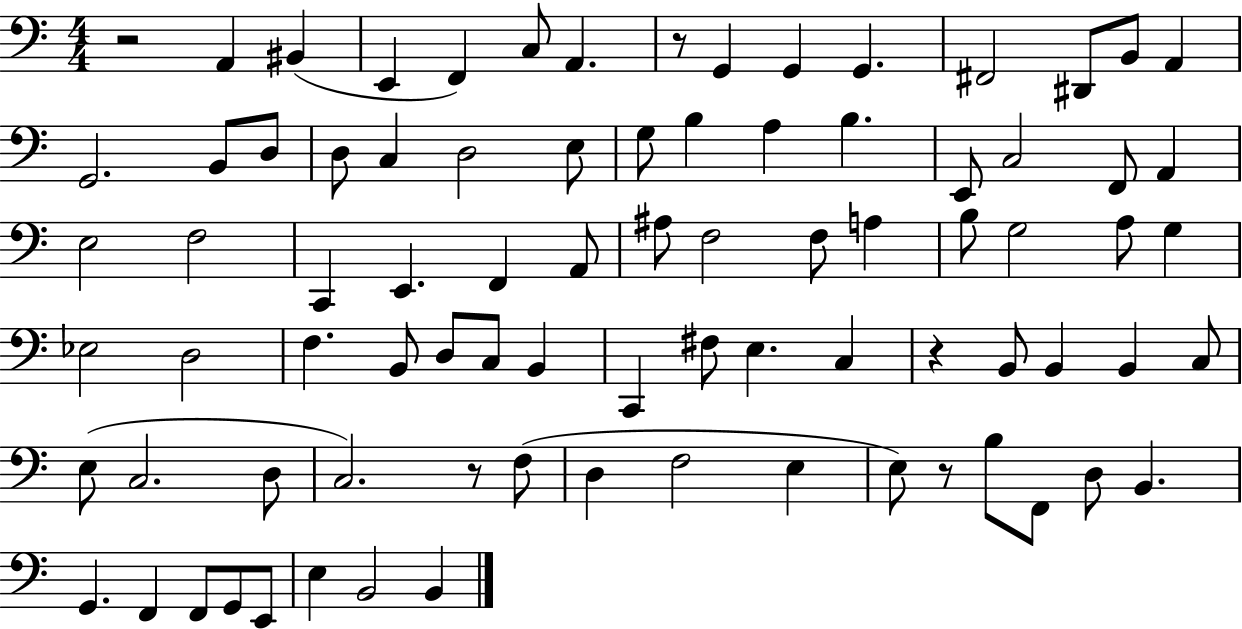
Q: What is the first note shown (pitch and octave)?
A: A2